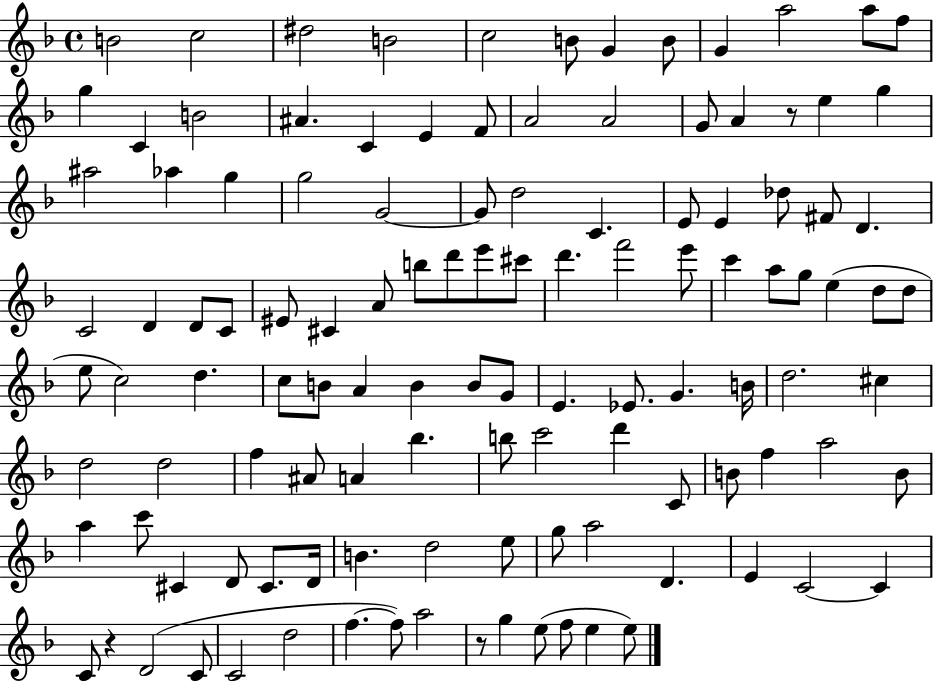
B4/h C5/h D#5/h B4/h C5/h B4/e G4/q B4/e G4/q A5/h A5/e F5/e G5/q C4/q B4/h A#4/q. C4/q E4/q F4/e A4/h A4/h G4/e A4/q R/e E5/q G5/q A#5/h Ab5/q G5/q G5/h G4/h G4/e D5/h C4/q. E4/e E4/q Db5/e F#4/e D4/q. C4/h D4/q D4/e C4/e E#4/e C#4/q A4/e B5/e D6/e E6/e C#6/e D6/q. F6/h E6/e C6/q A5/e G5/e E5/q D5/e D5/e E5/e C5/h D5/q. C5/e B4/e A4/q B4/q B4/e G4/e E4/q. Eb4/e. G4/q. B4/s D5/h. C#5/q D5/h D5/h F5/q A#4/e A4/q Bb5/q. B5/e C6/h D6/q C4/e B4/e F5/q A5/h B4/e A5/q C6/e C#4/q D4/e C#4/e. D4/s B4/q. D5/h E5/e G5/e A5/h D4/q. E4/q C4/h C4/q C4/e R/q D4/h C4/e C4/h D5/h F5/q. F5/e A5/h R/e G5/q E5/e F5/e E5/q E5/e